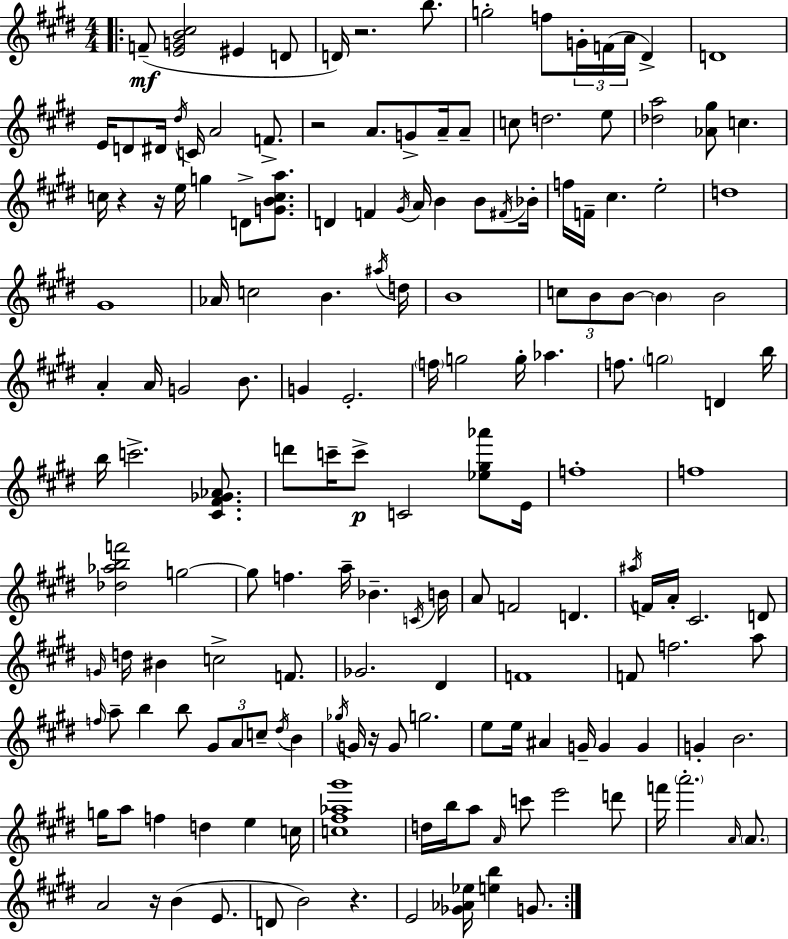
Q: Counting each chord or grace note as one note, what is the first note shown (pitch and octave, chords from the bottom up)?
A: F4